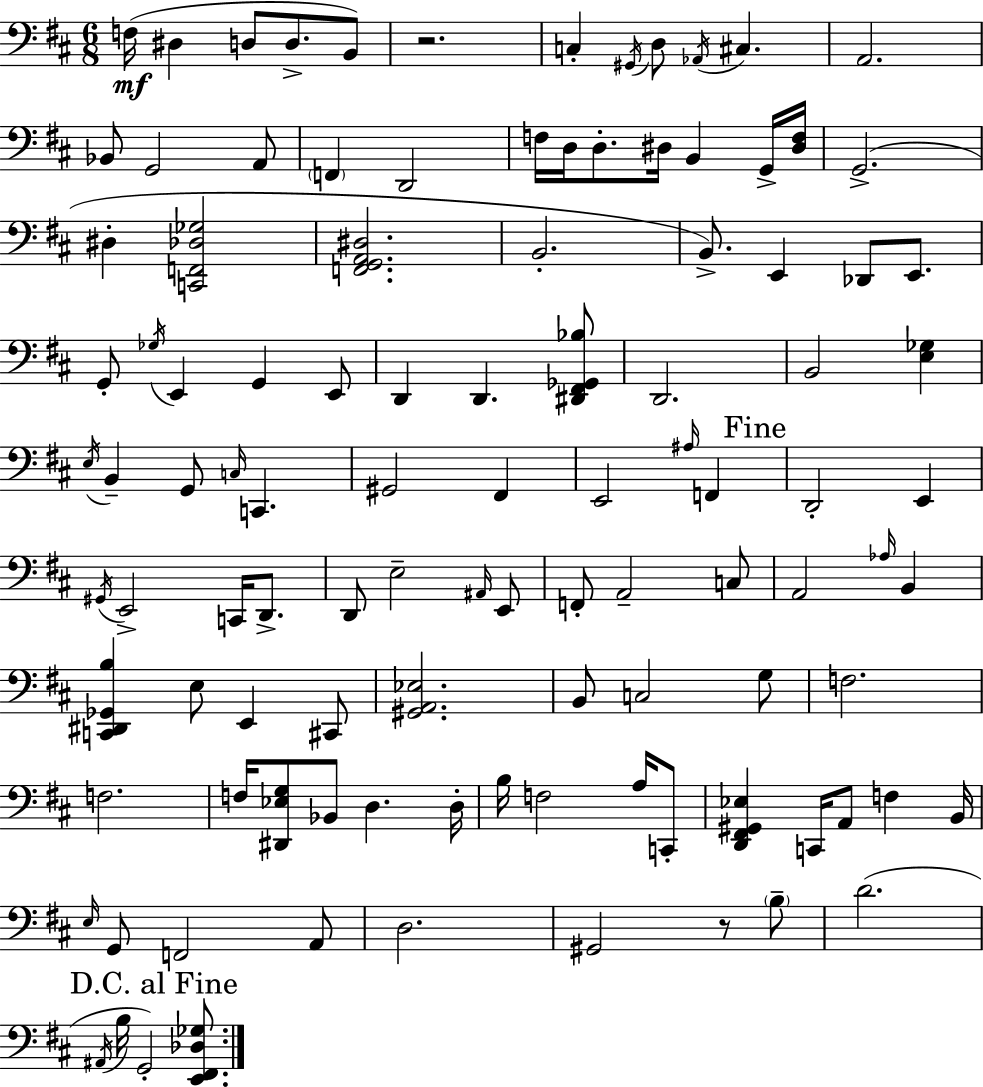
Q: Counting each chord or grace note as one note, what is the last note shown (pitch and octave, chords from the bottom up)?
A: [E2,F#2,Db3,Gb3]